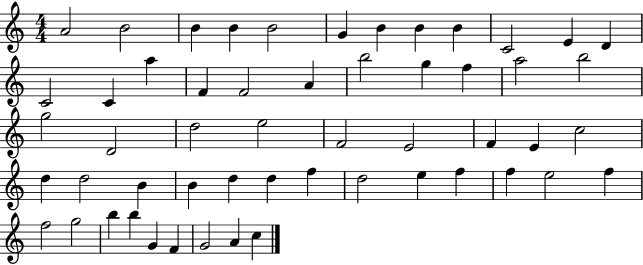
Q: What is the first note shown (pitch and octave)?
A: A4